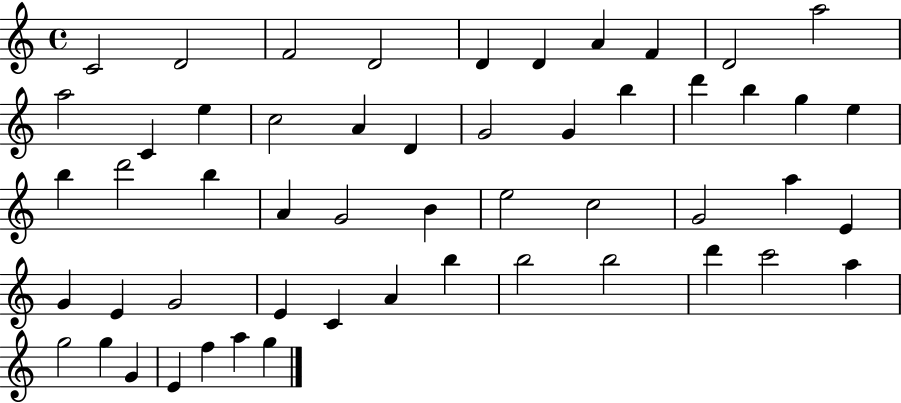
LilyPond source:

{
  \clef treble
  \time 4/4
  \defaultTimeSignature
  \key c \major
  c'2 d'2 | f'2 d'2 | d'4 d'4 a'4 f'4 | d'2 a''2 | \break a''2 c'4 e''4 | c''2 a'4 d'4 | g'2 g'4 b''4 | d'''4 b''4 g''4 e''4 | \break b''4 d'''2 b''4 | a'4 g'2 b'4 | e''2 c''2 | g'2 a''4 e'4 | \break g'4 e'4 g'2 | e'4 c'4 a'4 b''4 | b''2 b''2 | d'''4 c'''2 a''4 | \break g''2 g''4 g'4 | e'4 f''4 a''4 g''4 | \bar "|."
}